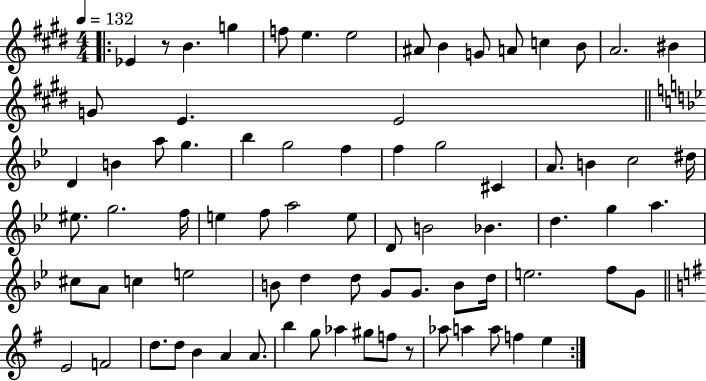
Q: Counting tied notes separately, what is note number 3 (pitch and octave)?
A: G5